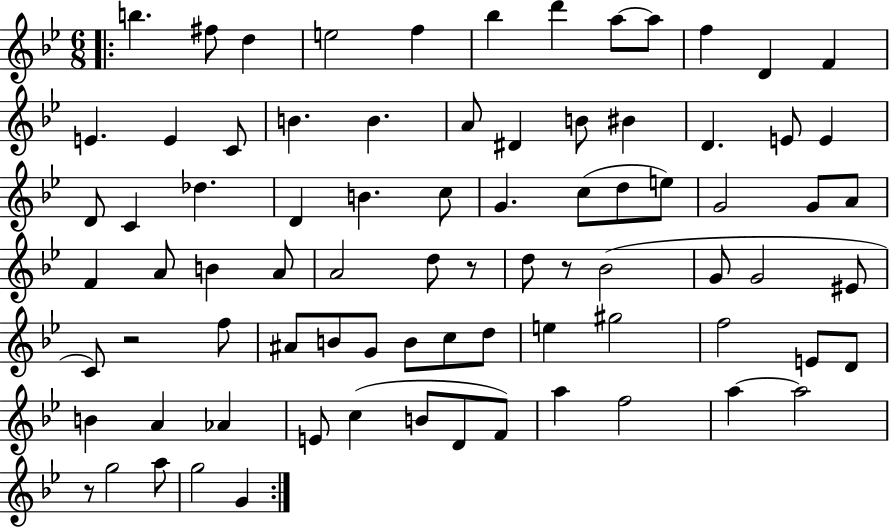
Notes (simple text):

B5/q. F#5/e D5/q E5/h F5/q Bb5/q D6/q A5/e A5/e F5/q D4/q F4/q E4/q. E4/q C4/e B4/q. B4/q. A4/e D#4/q B4/e B#4/q D4/q. E4/e E4/q D4/e C4/q Db5/q. D4/q B4/q. C5/e G4/q. C5/e D5/e E5/e G4/h G4/e A4/e F4/q A4/e B4/q A4/e A4/h D5/e R/e D5/e R/e Bb4/h G4/e G4/h E#4/e C4/e R/h F5/e A#4/e B4/e G4/e B4/e C5/e D5/e E5/q G#5/h F5/h E4/e D4/e B4/q A4/q Ab4/q E4/e C5/q B4/e D4/e F4/e A5/q F5/h A5/q A5/h R/e G5/h A5/e G5/h G4/q